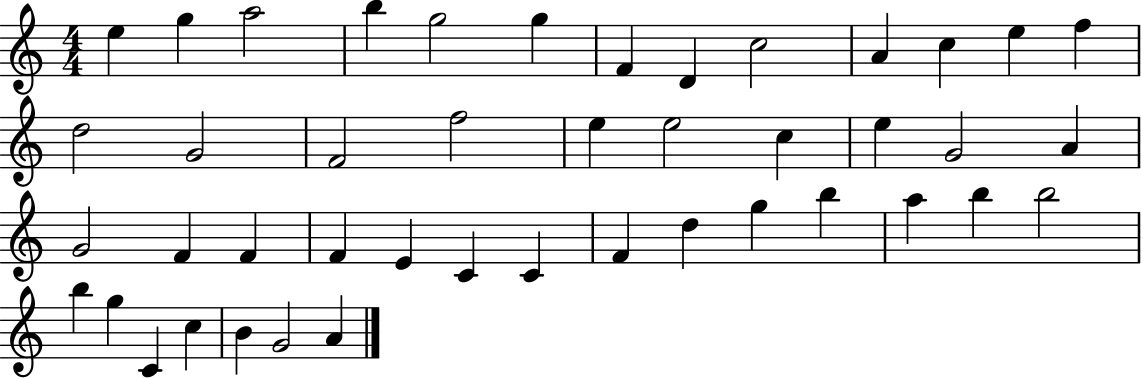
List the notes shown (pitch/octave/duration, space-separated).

E5/q G5/q A5/h B5/q G5/h G5/q F4/q D4/q C5/h A4/q C5/q E5/q F5/q D5/h G4/h F4/h F5/h E5/q E5/h C5/q E5/q G4/h A4/q G4/h F4/q F4/q F4/q E4/q C4/q C4/q F4/q D5/q G5/q B5/q A5/q B5/q B5/h B5/q G5/q C4/q C5/q B4/q G4/h A4/q